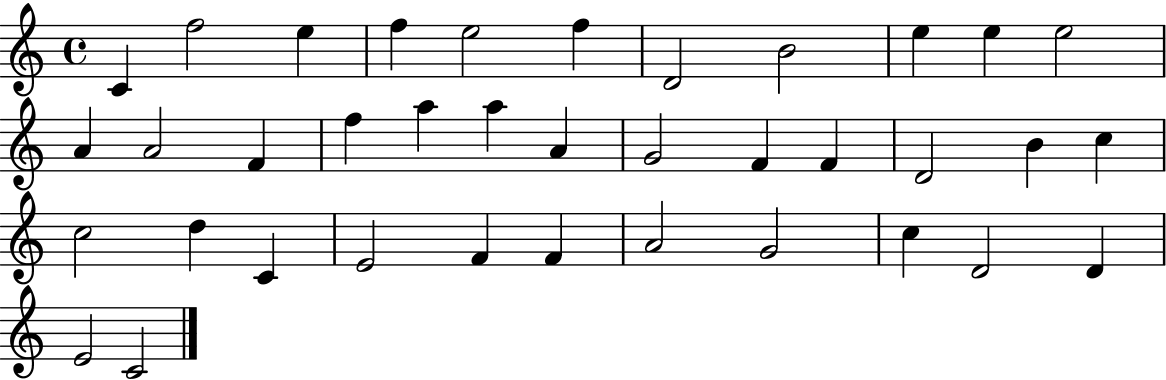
X:1
T:
M:C
L:1/8
K:C
C2 f4 e2 | f2 e4 f2 | D4 B4 | e2 e2 e4 |
A2 A4 F2 | f2 a2 a2 A2 | G4 F2 F2 | D4 B2 c2 |
c4 d2 C2 | E4 F2 F2 | A4 G4 | c2 D4 D2 |
E4 C4 |]